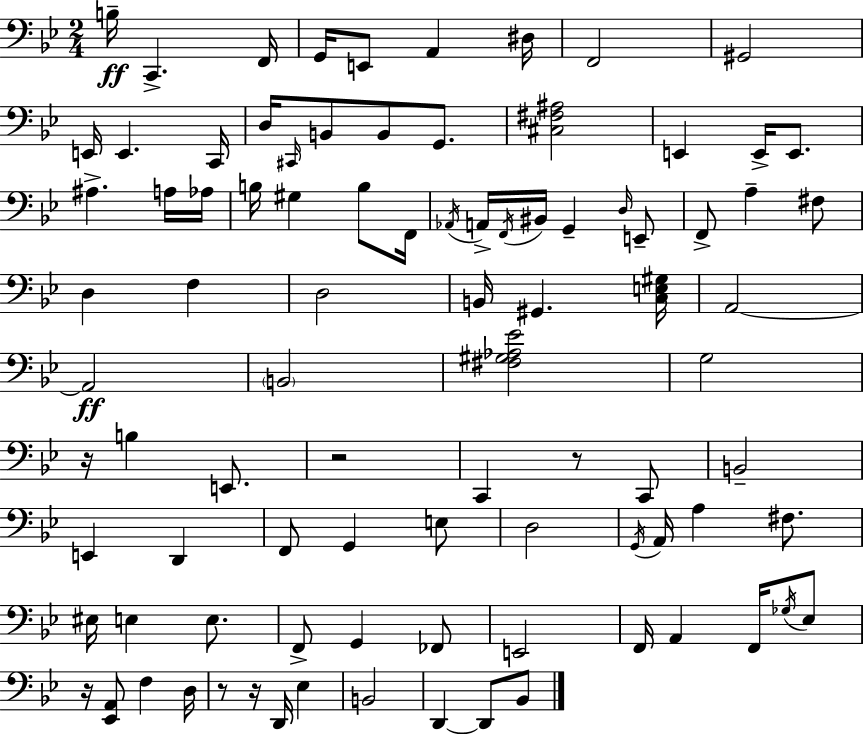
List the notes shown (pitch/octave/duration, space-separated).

B3/s C2/q. F2/s G2/s E2/e A2/q D#3/s F2/h G#2/h E2/s E2/q. C2/s D3/s {C#2/s} B2/e B2/e G2/e. [C#3,F#3,A#3]/h E2/q E2/s E2/e. A#3/q. A3/s Ab3/s B3/s G#3/q B3/e F2/s {Ab2/s} A2/s {F2/s} B#2/s G2/q {D3/s} E2/e F2/e A3/q F#3/e D3/q F3/q D3/h B2/s G#2/q. [C3,E3,G#3]/s A2/h A2/h B2/h [F#3,G#3,Ab3,Eb4]/h G3/h R/s B3/q E2/e. R/h C2/q R/e C2/e B2/h E2/q D2/q F2/e G2/q E3/e D3/h {G2/s} A2/s A3/q F#3/e. E#3/s E3/q E3/e. F2/e G2/q Fb2/e E2/h F2/s A2/q F2/s {Gb3/s} Eb3/e R/s [Eb2,A2]/e F3/q D3/s R/e R/s D2/s Eb3/q B2/h D2/q D2/e Bb2/e